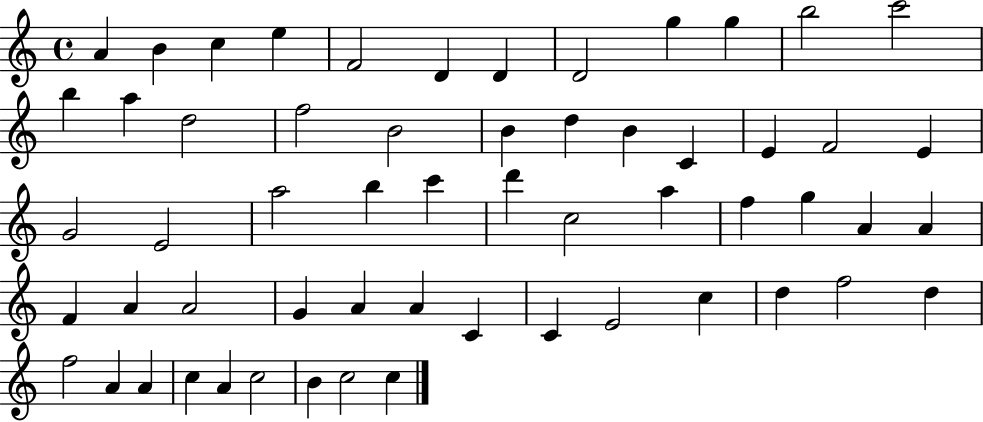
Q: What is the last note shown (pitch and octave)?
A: C5